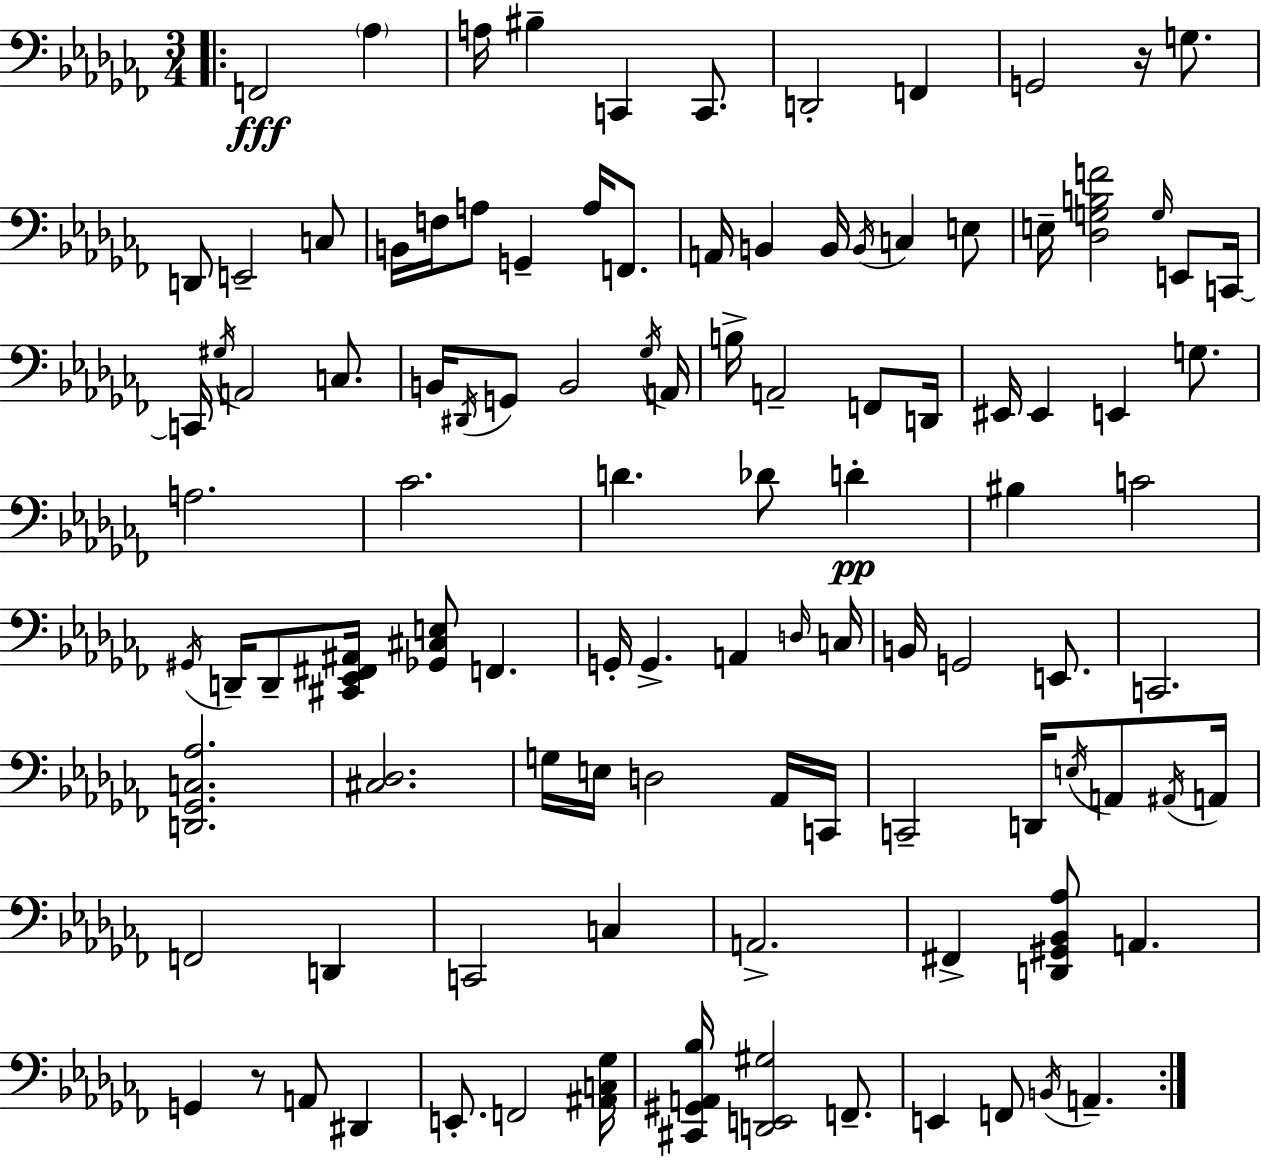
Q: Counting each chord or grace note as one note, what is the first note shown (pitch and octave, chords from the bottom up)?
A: F2